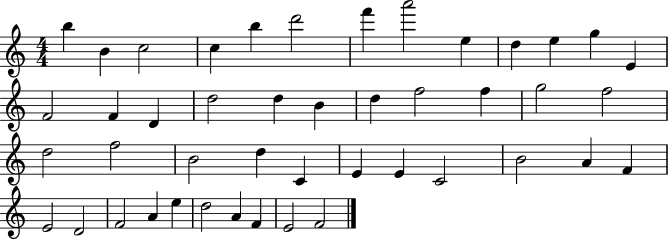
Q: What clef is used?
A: treble